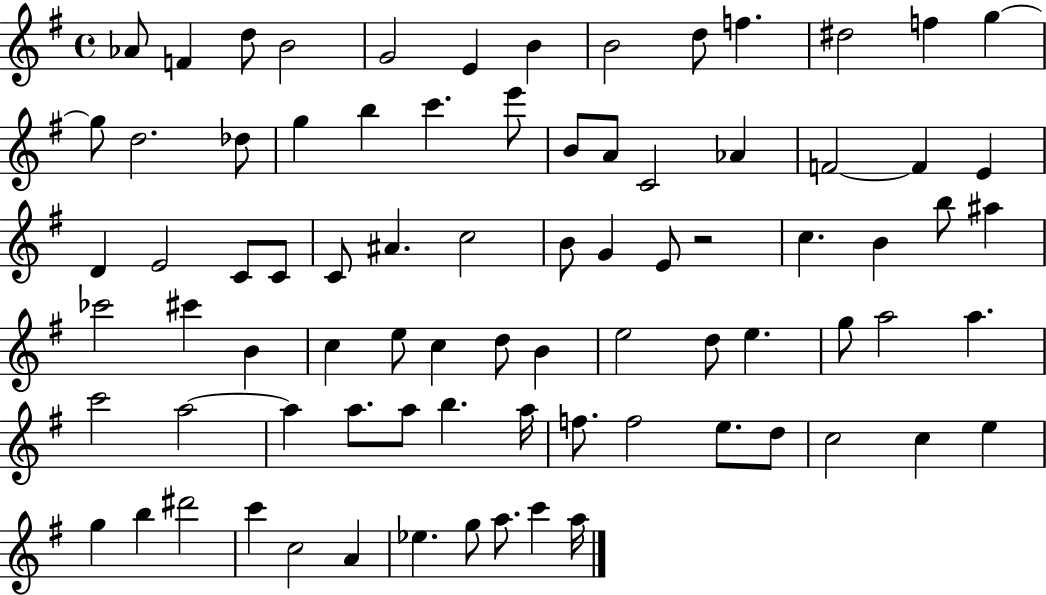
Ab4/e F4/q D5/e B4/h G4/h E4/q B4/q B4/h D5/e F5/q. D#5/h F5/q G5/q G5/e D5/h. Db5/e G5/q B5/q C6/q. E6/e B4/e A4/e C4/h Ab4/q F4/h F4/q E4/q D4/q E4/h C4/e C4/e C4/e A#4/q. C5/h B4/e G4/q E4/e R/h C5/q. B4/q B5/e A#5/q Cb6/h C#6/q B4/q C5/q E5/e C5/q D5/e B4/q E5/h D5/e E5/q. G5/e A5/h A5/q. C6/h A5/h A5/q A5/e. A5/e B5/q. A5/s F5/e. F5/h E5/e. D5/e C5/h C5/q E5/q G5/q B5/q D#6/h C6/q C5/h A4/q Eb5/q. G5/e A5/e. C6/q A5/s